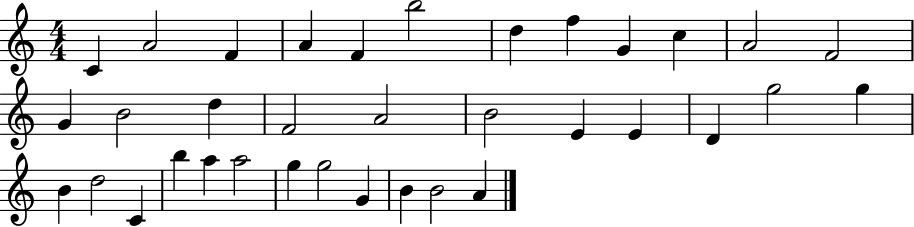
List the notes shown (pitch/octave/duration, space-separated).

C4/q A4/h F4/q A4/q F4/q B5/h D5/q F5/q G4/q C5/q A4/h F4/h G4/q B4/h D5/q F4/h A4/h B4/h E4/q E4/q D4/q G5/h G5/q B4/q D5/h C4/q B5/q A5/q A5/h G5/q G5/h G4/q B4/q B4/h A4/q